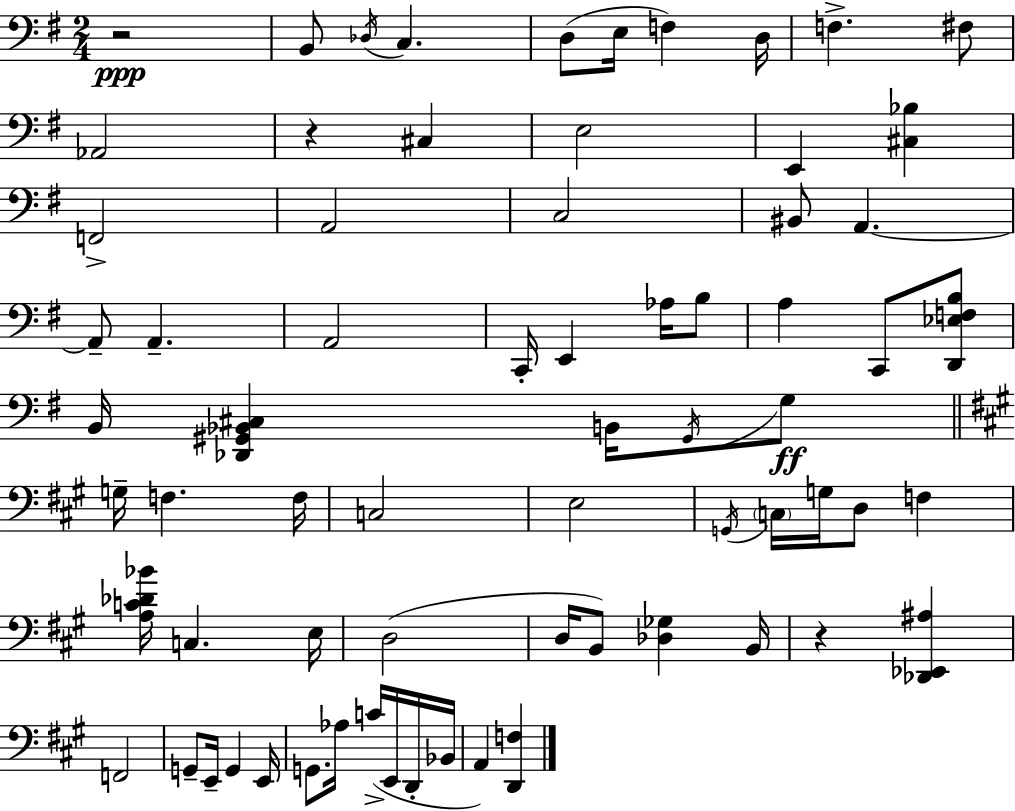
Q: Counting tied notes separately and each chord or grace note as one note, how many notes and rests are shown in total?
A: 69